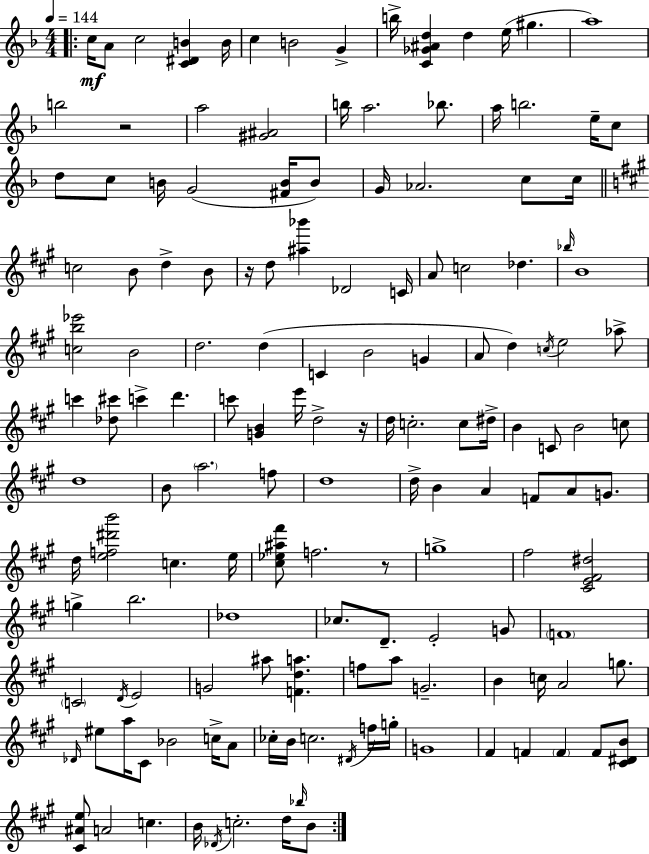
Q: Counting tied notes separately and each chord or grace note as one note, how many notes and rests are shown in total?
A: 148